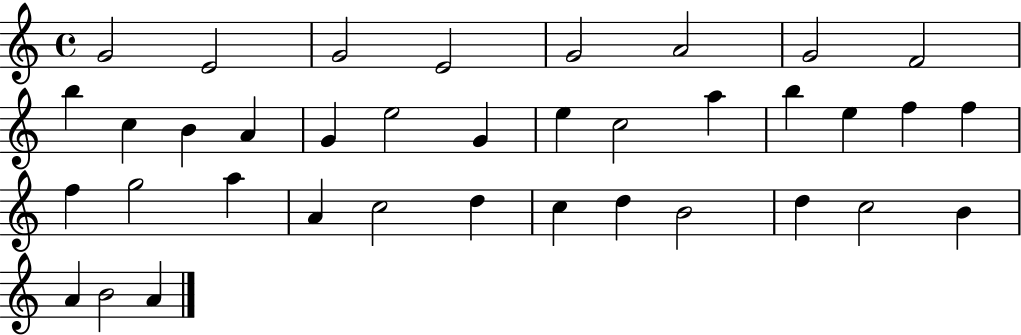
X:1
T:
M:C
L:1/8
K:C
G4 E4 | G4 E4 | G4 A4 | G4 F4 |
b2 c2 B2 A2 | G2 e4 G2 | e2 c4 a2 | b2 e2 f2 f2 |
f2 g4 a2 | A2 c4 d2 | c2 d2 B4 | d2 c4 B2 |
A2 B4 A2 |]